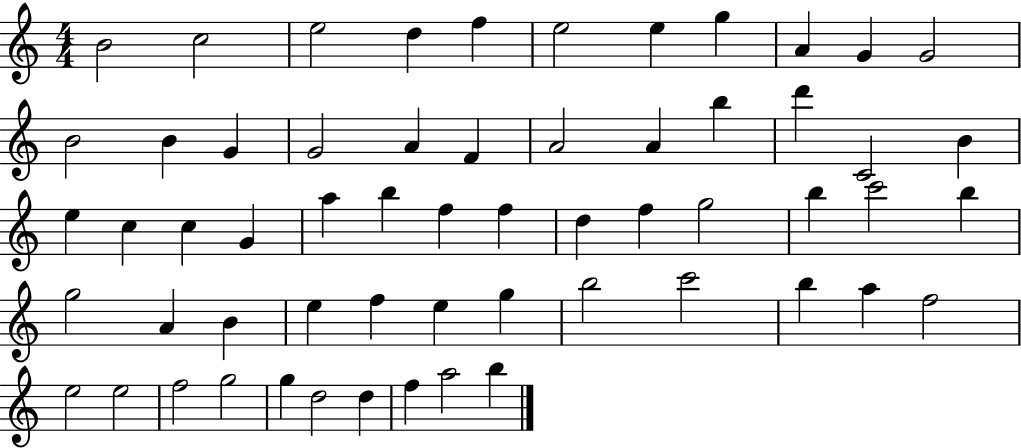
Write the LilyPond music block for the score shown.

{
  \clef treble
  \numericTimeSignature
  \time 4/4
  \key c \major
  b'2 c''2 | e''2 d''4 f''4 | e''2 e''4 g''4 | a'4 g'4 g'2 | \break b'2 b'4 g'4 | g'2 a'4 f'4 | a'2 a'4 b''4 | d'''4 c'2 b'4 | \break e''4 c''4 c''4 g'4 | a''4 b''4 f''4 f''4 | d''4 f''4 g''2 | b''4 c'''2 b''4 | \break g''2 a'4 b'4 | e''4 f''4 e''4 g''4 | b''2 c'''2 | b''4 a''4 f''2 | \break e''2 e''2 | f''2 g''2 | g''4 d''2 d''4 | f''4 a''2 b''4 | \break \bar "|."
}